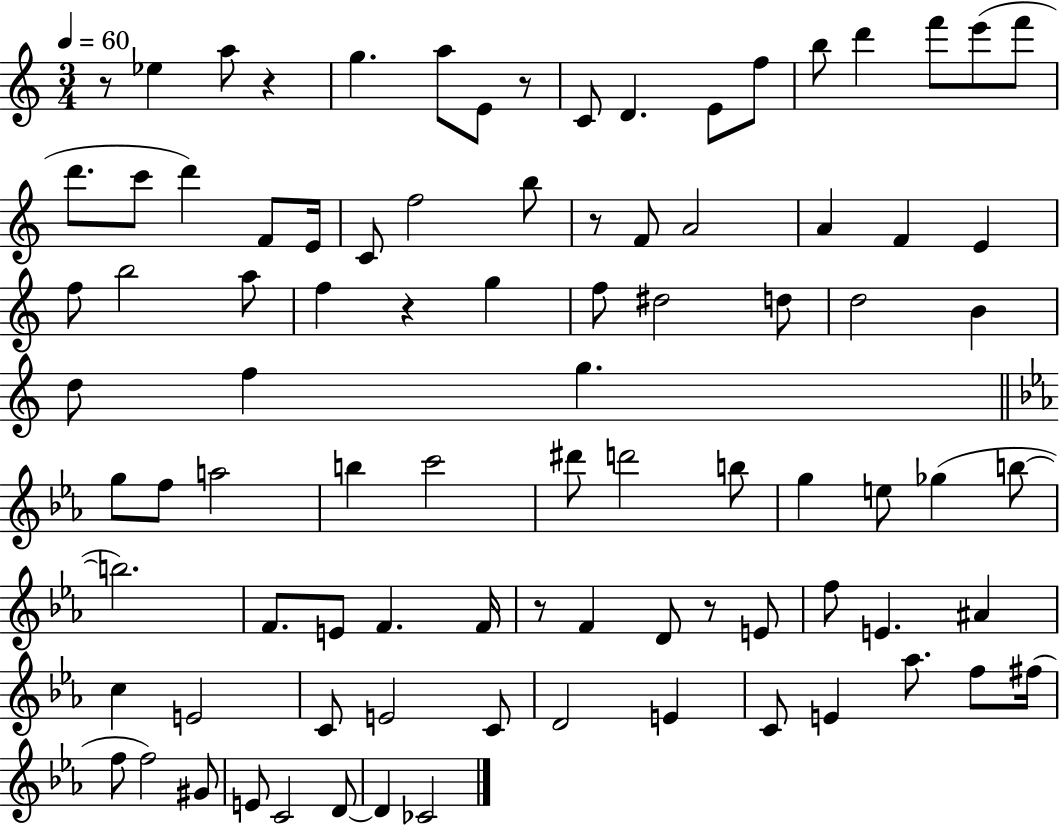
{
  \clef treble
  \numericTimeSignature
  \time 3/4
  \key c \major
  \tempo 4 = 60
  r8 ees''4 a''8 r4 | g''4. a''8 e'8 r8 | c'8 d'4. e'8 f''8 | b''8 d'''4 f'''8 e'''8( f'''8 | \break d'''8. c'''8 d'''4) f'8 e'16 | c'8 f''2 b''8 | r8 f'8 a'2 | a'4 f'4 e'4 | \break f''8 b''2 a''8 | f''4 r4 g''4 | f''8 dis''2 d''8 | d''2 b'4 | \break d''8 f''4 g''4. | \bar "||" \break \key ees \major g''8 f''8 a''2 | b''4 c'''2 | dis'''8 d'''2 b''8 | g''4 e''8 ges''4( b''8~ | \break b''2.) | f'8. e'8 f'4. f'16 | r8 f'4 d'8 r8 e'8 | f''8 e'4. ais'4 | \break c''4 e'2 | c'8 e'2 c'8 | d'2 e'4 | c'8 e'4 aes''8. f''8 fis''16( | \break f''8 f''2) gis'8 | e'8 c'2 d'8~ | d'4 ces'2 | \bar "|."
}